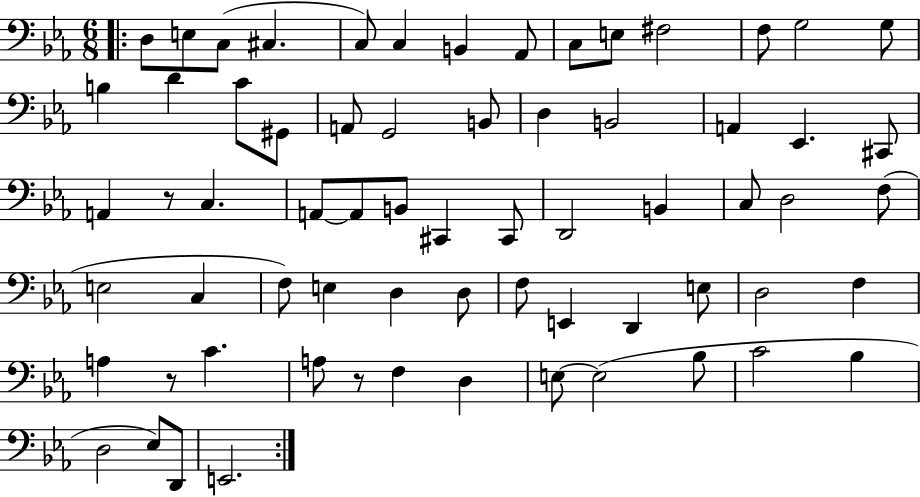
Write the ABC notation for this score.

X:1
T:
M:6/8
L:1/8
K:Eb clef=bass
|: D, =E, (C, ^C,3 | C,) C,2 =B,,2 A,, | C, =E, ^F,4 | F, G,4 G, |
=B,2 D2 C ^G,, | =A,, G,,4 =B,, | D,2 =B,,4 | =A,,2 E,,3 ^C,, |
=A,,2 z C,3 | =A,,- =A,, =B,, ^C,,2 ^C,, | D,,4 =B,,2 | C, D,4 (F, |
=E,4 C,2 | F,) =E,2 D,2 D, | F, =E,,2 D,,2 =E, | D,4 F,2 |
=A,2 z C3 | =A, z F,2 D,2 | =E,- (=E,4 B, | C4 B,2 |
D,4 E,) D,, | =E,,6 :|